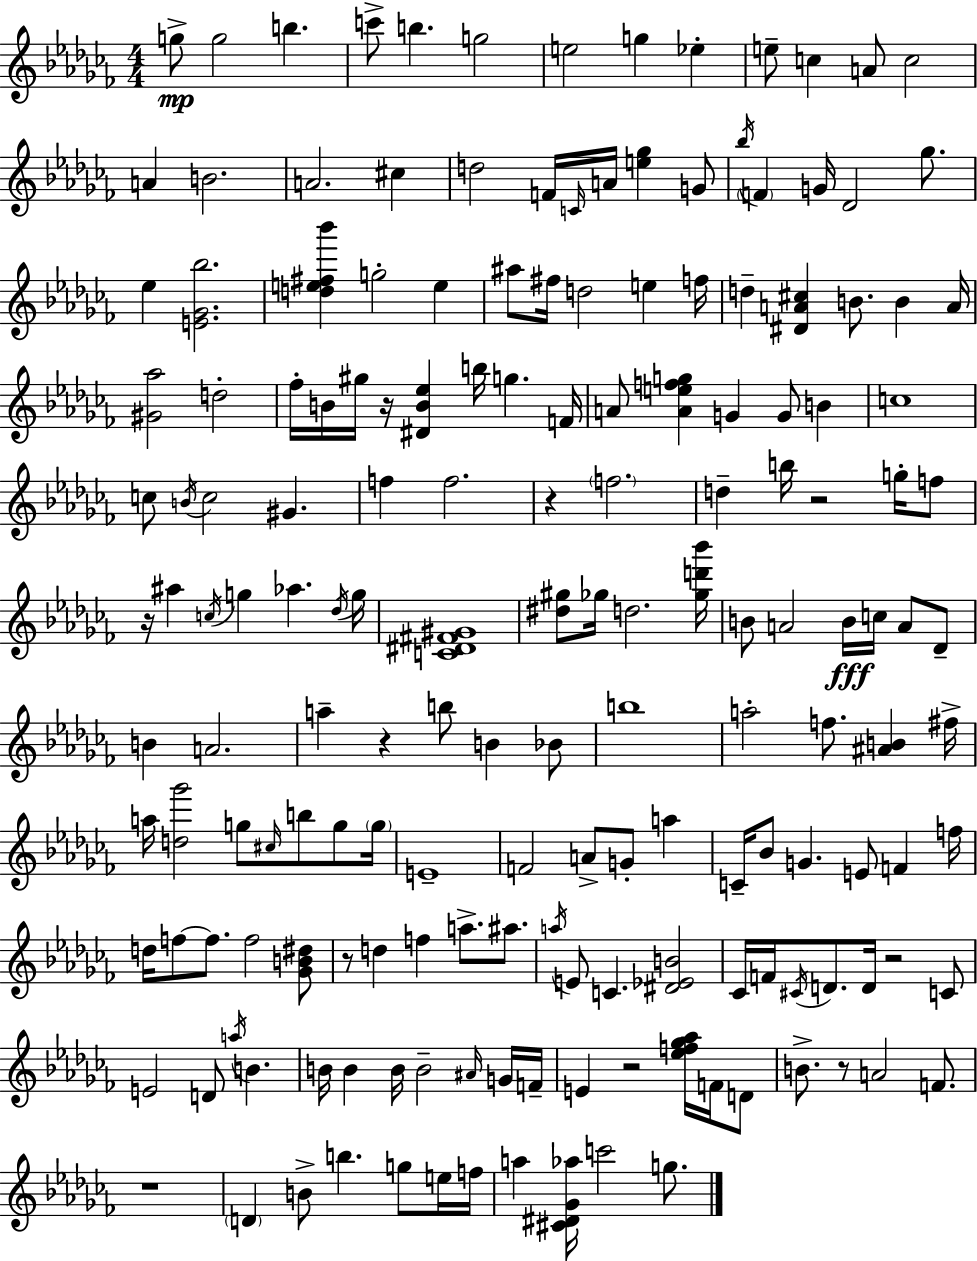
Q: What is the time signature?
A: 4/4